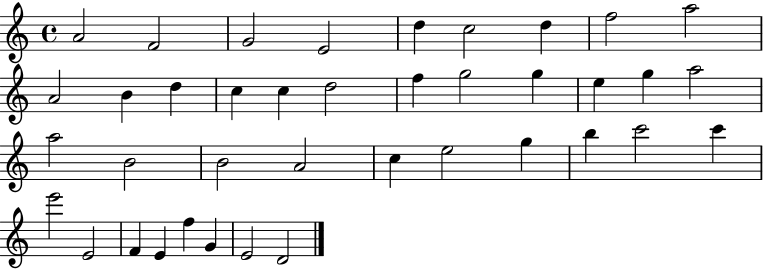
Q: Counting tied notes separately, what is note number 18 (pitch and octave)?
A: G5